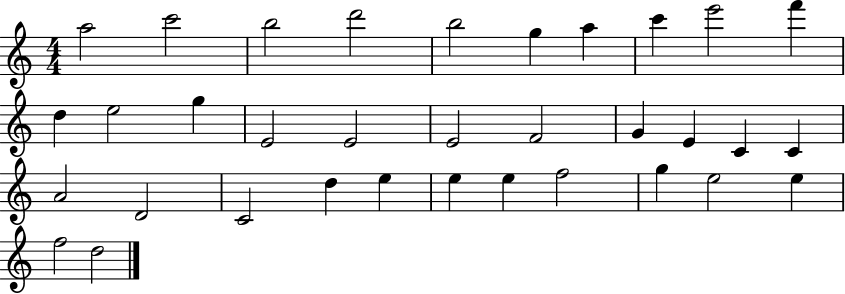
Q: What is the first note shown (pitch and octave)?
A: A5